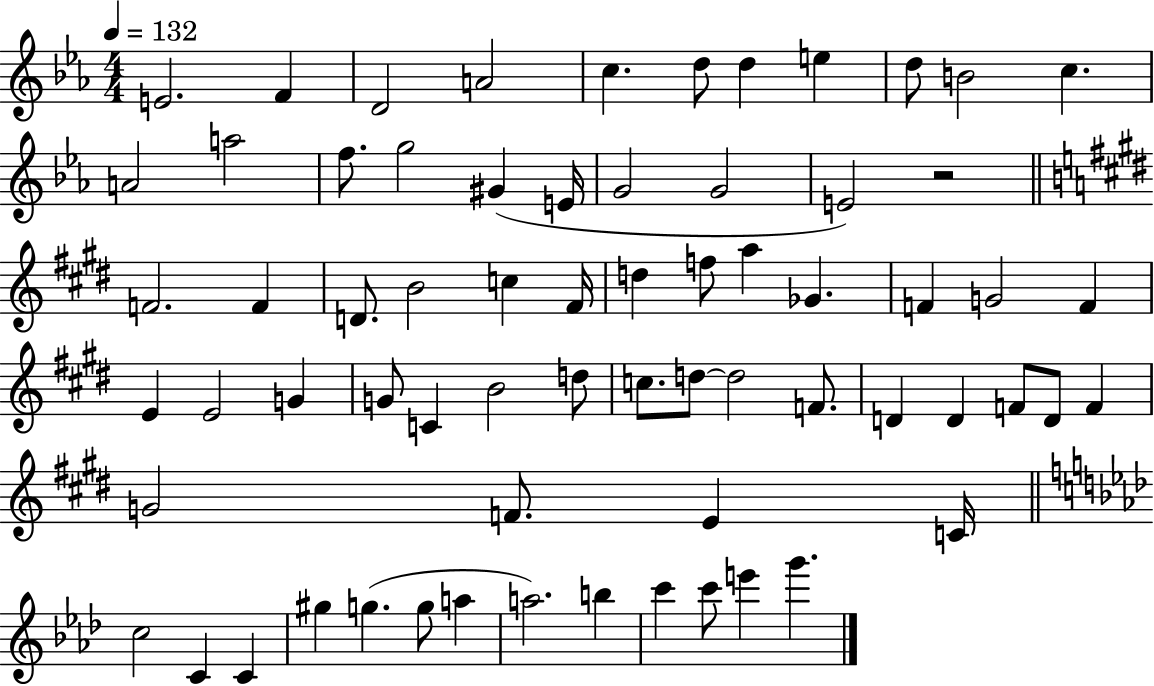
X:1
T:
M:4/4
L:1/8
Q:1/4=132
K:Eb
=E6 F2 | D4 =A4 | c3 d d2 =e2 | d =B4 c3 |
=A4 =a4 | f3/2 g4 (^G2 =E/2 | G4 G4 | =E4) z4 ||
K:E
=F6 =F2 | =D3/2 B4 =c2 F/2 | =d2 =f a2 _G3 | =F2 =G4 =F2 |
E2 E4 =G2 | =G =C2 B4 =d | =c3/2 =d- =d4 =F3/2 | =D2 =D2 =F =D =F2 |
=G4 =F3/2 E2 =C/2 ||
K:Ab
c4 C2 C2 | ^g2 (=g3 =g =a2 | =a6) =b2 | c'2 c' =e'2 g'3 |]